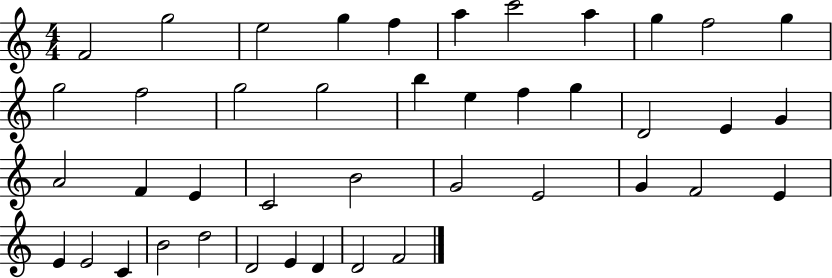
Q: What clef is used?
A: treble